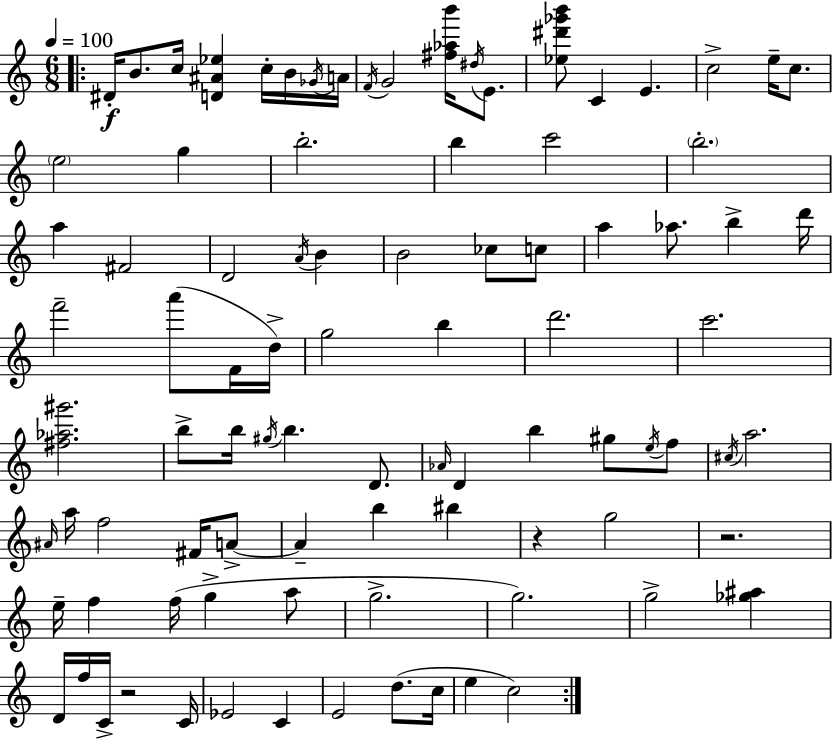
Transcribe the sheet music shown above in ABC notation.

X:1
T:
M:6/8
L:1/8
Q:1/4=100
K:C
|: !f!.^D/2 B3/2 c/2 [=D^A_e]2 .c/2 B/2 {/_G/2} =A/2 | {/F/2} G4 [^f_ab']/2 {/^d/2} E3/2 | [_e^d'_g'b'] C2 =E3 | !accent!c4 !tenuto!e/2 c3/2 |
e4 g2 | .b6 | b2 c'4 | .b6 |
a2 ^F4 | D4 {/A/2} B2 | B4 _c =c | a2 _a3/2 !accent!b2 d'/2 |
!tenuto!f'4 (a' F/2 !accent!d/2) | g4 b2 | d'6 | c'6 |
[^f_a^g']6 | !accent!b b/2 {/^g/2} b3 D3/2 | {_A/2} D2 b2 ^g {/e/2} f | {/^c/2} a6 |
{^A/2} =a/2 f4 ^F/2 !accent!=A- | !tenuto!A2 b2 ^b2 | z2 g4 | z6 |
!tenuto!e/2 f2 (f/2 !accent!g2 a | !accent!g6 | g6) | !accent!g4 [_g^a]2 |
D/2 f/2 !accent!C/2 z4 C/2 | _E4 C2 | E4 (d3/2 c/2 | e2 c4) :|